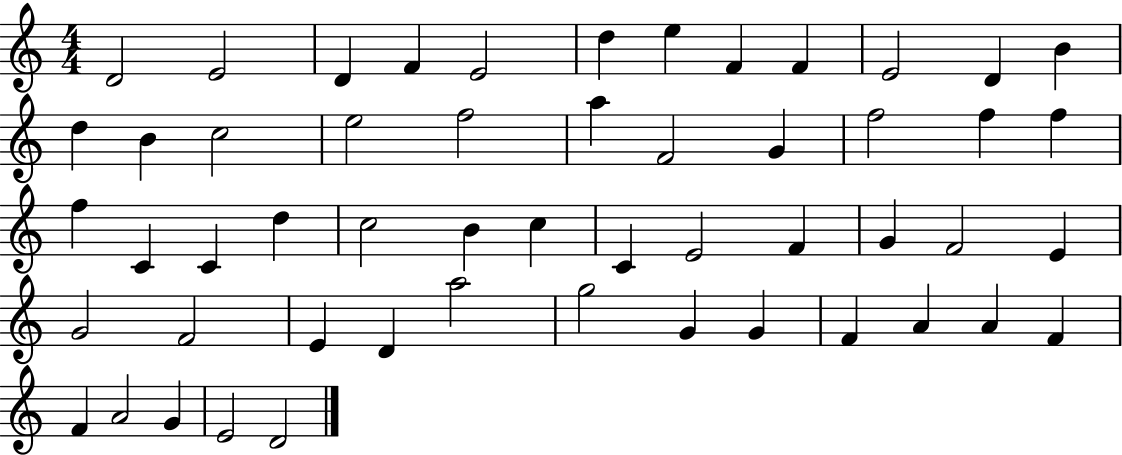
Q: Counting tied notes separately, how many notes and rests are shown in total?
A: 53